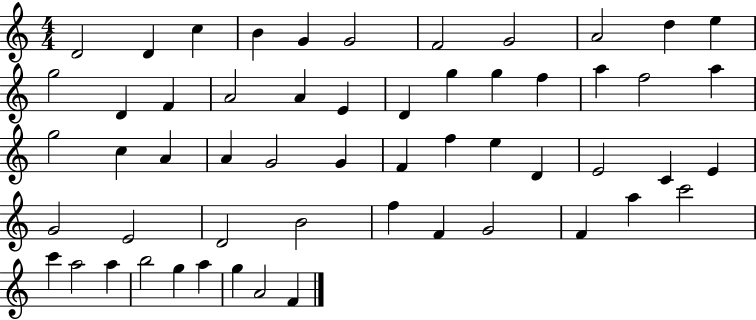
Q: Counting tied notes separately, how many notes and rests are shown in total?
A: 56